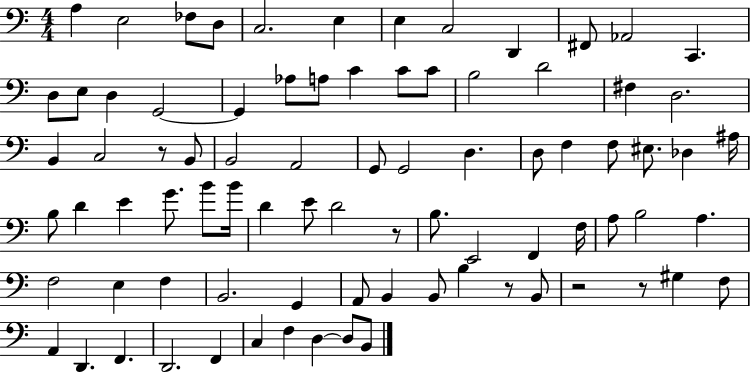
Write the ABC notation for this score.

X:1
T:
M:4/4
L:1/8
K:C clef=bass
A,2 E,4 _F, D, | C,6 E,2 | E,2 C,4 D,,2 | ^F,, _A,,4 C,,3 |
D, E, D,2 G,,4- | G,,2 _A, =A, C2 C C | B,4 D4 | ^F,2 D,6 |
B,,2 C,4 z B,, | B,,4 A,,4 | G,, G,,4 D,3 | D, F,2 F, ^E,3/2 _D,2 ^A,/2 |
B, D2 E2 G3/2 B B/2 | D2 E D4 z | B,3/2 E,,4 F,,2 F,/2 | A, B,4 A,3 |
F,4 E,2 F,2 | B,,6 G,,2 | A,, B,,2 B,, B,2 z B,, | z4 z ^G,2 F, |
A,,2 D,,3 F,,3 | D,,6 F,,2 | C,2 F,2 D,2- D, B,, |]